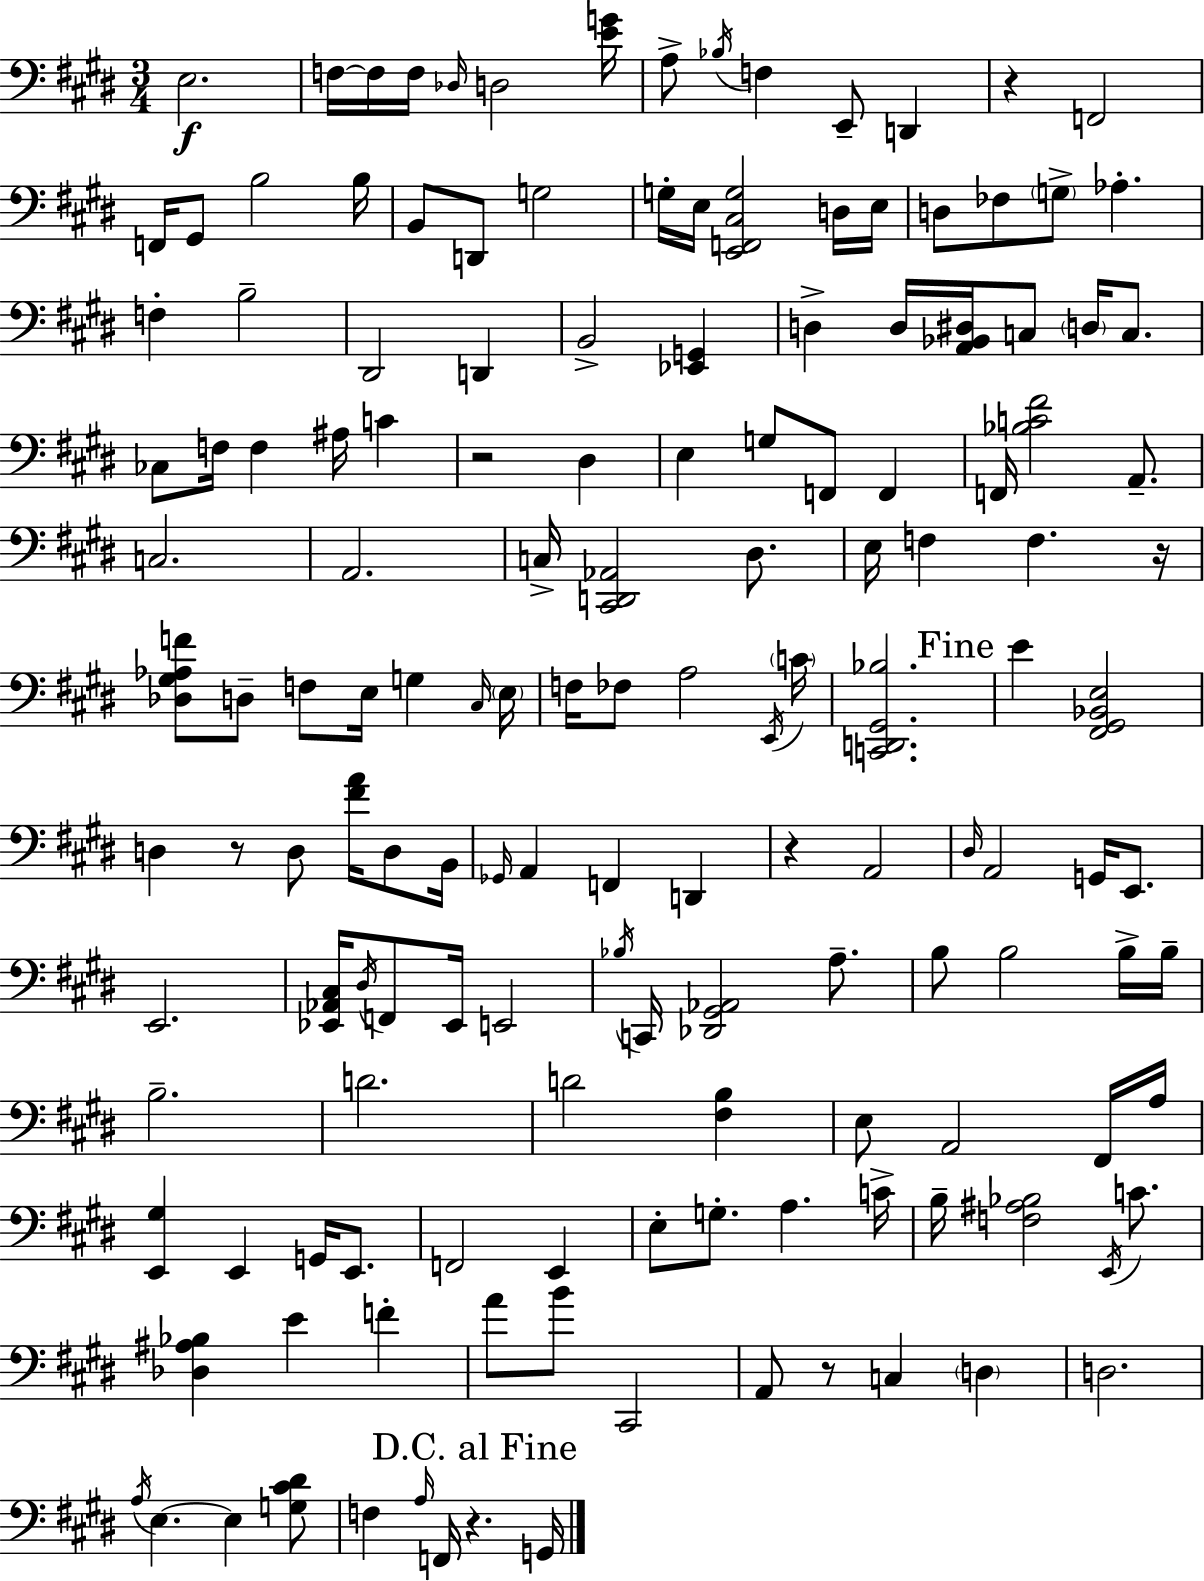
X:1
T:
M:3/4
L:1/8
K:E clef=bass
!f!E,6 | =F,/2- =F,/2 =F,/2 {_D,/2} =D,4 [E=G]/2 | !accent!A, {/_B,/2} =F,2 !tenuto!E,, =D,,2 | z2 =F,,4 |
=F,,/2 G,, B,4 B,/2 | B,, =D,, =G,4 | .=G,/2 E,/2 [E,,=F,,C,=G,]4 =D,/2 E,/2 | =D, _F, !accent!=G, ._A,3 |
.=F,2 !tenuto!B,4 | D,,4 =D,,2 | !accent!B,,4 [_E,,=G,,]2 | !accent!=D,2 =D,/2 [A,,_B,,^D,]/2 =C, =D,/2 =C,3/2 |
_C, =F,/2 =F,2 ^A,/2 =C2 | z4 D,2 | E,2 =G, =F,, =F,,2 | =F,,/2 [_B,=C^F]4 !tenuto!A,,3/2 |
=C,6 | A,,6 | !accent!=C,/2 [^C,,=D,,_A,,]4 ^D,3/2 | E,/2 =F,2 =F,3 z/2 |
[_D,G,_A,=F] !tenuto!=D, =F, E,/2 =G,2 {C,/2} E,/2 | =F,/2 _F, A,4 {/E,,/2} =C/2 | [=C,,=D,,G,,_B,]6 "^Fine"| E2 [F,,G,,_B,,E,]4 |
=D,2 z =D, [FA]/2 =D, B,,/2 | {_G,,/2} A,,2 =F,,2 =D,,2 | z2 A,,4 | {D,/2} A,,4 =G,,/2 E,,3/2 |
E,,6 | [_E,,_A,,C,]/2 {/D,/2} =F,, _E,,/2 =E,,4 | {/_B,/2} =C,,/2 [_D,,G,,_A,,]4 !tenuto!=A,3/2 | B, B,4 !accent!B,/2 !tenuto!B,/2 |
!tenuto!B,6 | =D6 | =D4 [F,B,]2 | E, A,,4 F,,/2 A,/2 |
[E,,G,]2 E,,2 =G,,/2 E,,3/2 | =F,,4 E,,2 | .E, .=G,3/2 A,3 !accent!=C/2 | !tenuto!B,/2 [=F,^A,_B,]4 {/E,,/2} =C3/2 |
[_D,^A,_B,]2 E2 .=F2 | A B C,,4 | A,, z =C,2 =D,2 | =D,6 |
{/A,/2} E,3- E,2 [=G,CD] | =F,2 {A,/2} =F,,/2 z3 =G,,/2 "^D.C. al Fine"|]